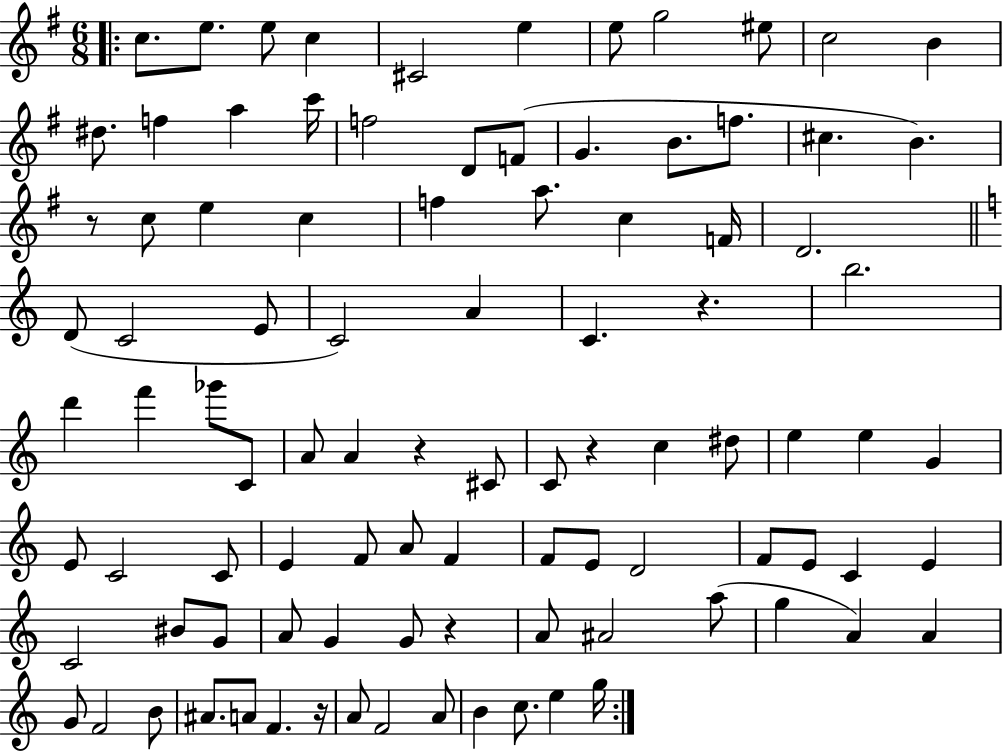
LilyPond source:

{
  \clef treble
  \numericTimeSignature
  \time 6/8
  \key g \major
  \repeat volta 2 { \bar ".|:" c''8. e''8. e''8 c''4 | cis'2 e''4 | e''8 g''2 eis''8 | c''2 b'4 | \break dis''8. f''4 a''4 c'''16 | f''2 d'8 f'8( | g'4. b'8. f''8. | cis''4. b'4.) | \break r8 c''8 e''4 c''4 | f''4 a''8. c''4 f'16 | d'2. | \bar "||" \break \key c \major d'8( c'2 e'8 | c'2) a'4 | c'4. r4. | b''2. | \break d'''4 f'''4 ges'''8 c'8 | a'8 a'4 r4 cis'8 | c'8 r4 c''4 dis''8 | e''4 e''4 g'4 | \break e'8 c'2 c'8 | e'4 f'8 a'8 f'4 | f'8 e'8 d'2 | f'8 e'8 c'4 e'4 | \break c'2 bis'8 g'8 | a'8 g'4 g'8 r4 | a'8 ais'2 a''8( | g''4 a'4) a'4 | \break g'8 f'2 b'8 | ais'8. a'8 f'4. r16 | a'8 f'2 a'8 | b'4 c''8. e''4 g''16 | \break }
}